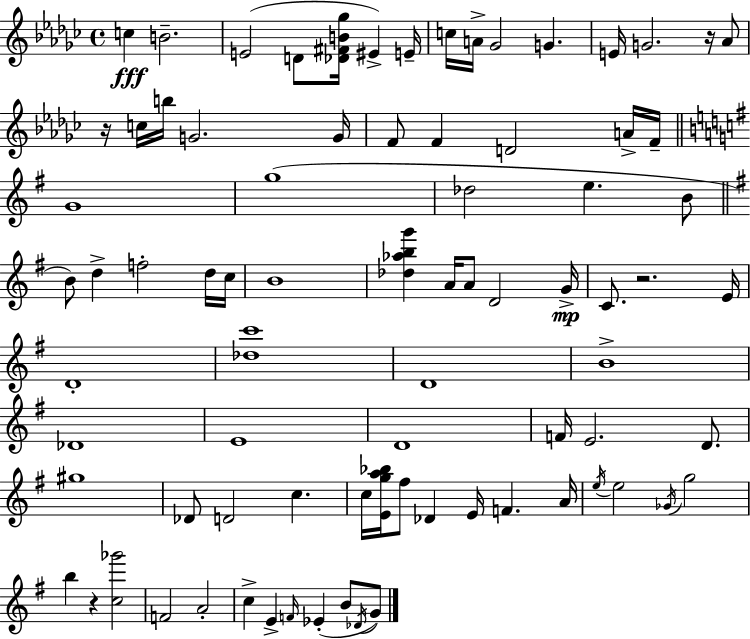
C5/q B4/h. E4/h D4/e [Db4,F#4,B4,Gb5]/s E#4/q E4/s C5/s A4/s Gb4/h G4/q. E4/s G4/h. R/s Ab4/e R/s C5/s B5/s G4/h. G4/s F4/e F4/q D4/h A4/s F4/s G4/w G5/w Db5/h E5/q. B4/e B4/e D5/q F5/h D5/s C5/s B4/w [Db5,Ab5,B5,G6]/q A4/s A4/e D4/h G4/s C4/e. R/h. E4/s D4/w [Db5,C6]/w D4/w B4/w Db4/w E4/w D4/w F4/s E4/h. D4/e. G#5/w Db4/e D4/h C5/q. C5/s [E4,G5,A5,Bb5]/s F#5/e Db4/q E4/s F4/q. A4/s {E5/s} E5/h {Gb4/s} G5/h B5/q R/q [C5,Gb6]/h F4/h A4/h C5/q E4/q {F4/s} Eb4/q B4/e {Db4/s} G4/e